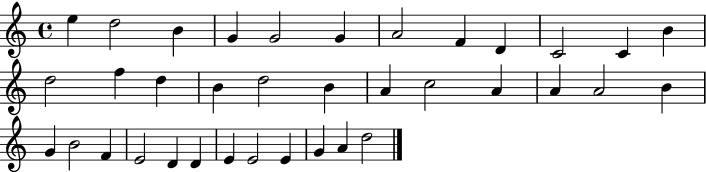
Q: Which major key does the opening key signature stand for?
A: C major